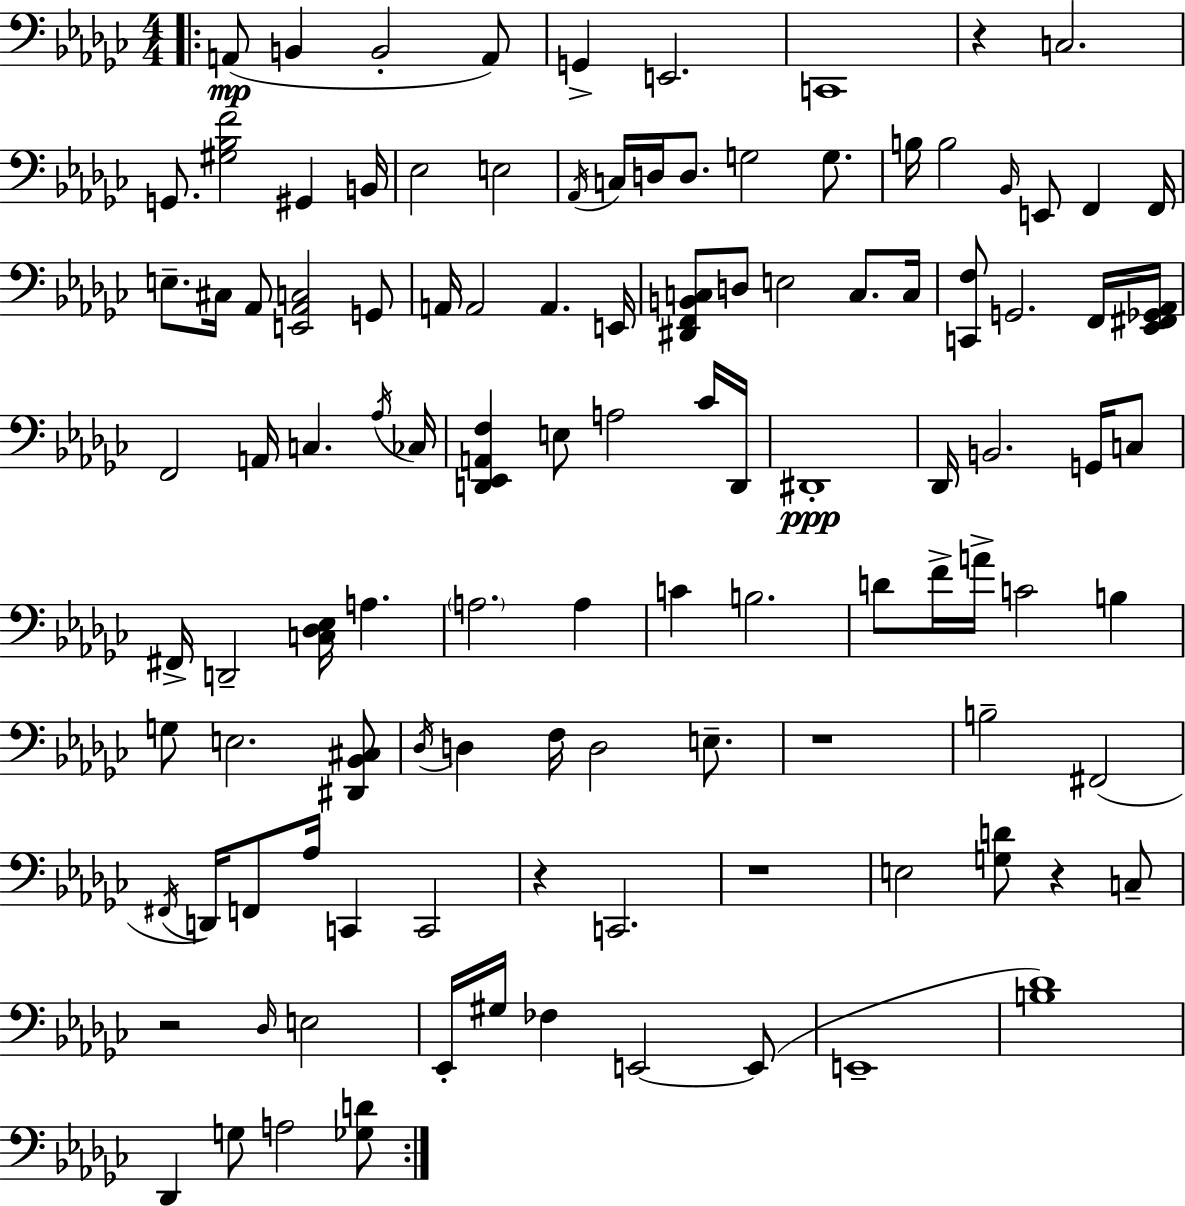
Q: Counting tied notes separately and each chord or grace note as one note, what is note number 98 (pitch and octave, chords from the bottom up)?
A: E2